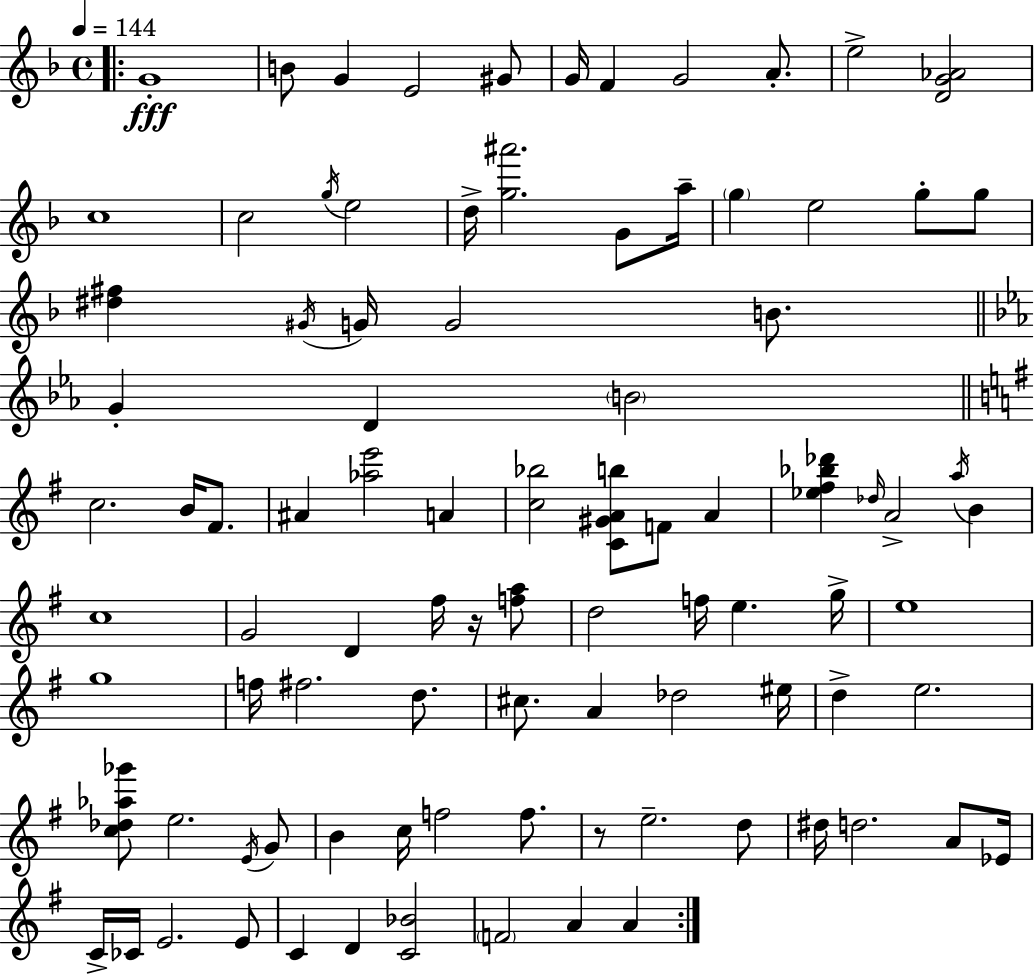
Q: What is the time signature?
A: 4/4